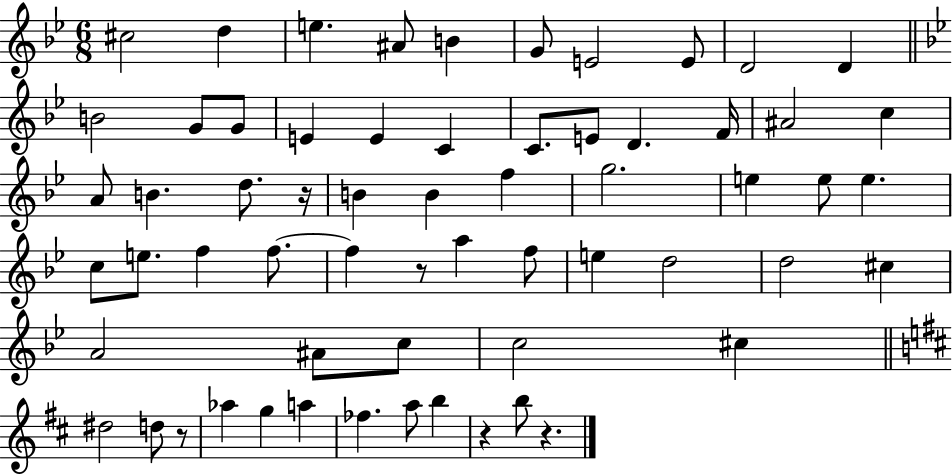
C#5/h D5/q E5/q. A#4/e B4/q G4/e E4/h E4/e D4/h D4/q B4/h G4/e G4/e E4/q E4/q C4/q C4/e. E4/e D4/q. F4/s A#4/h C5/q A4/e B4/q. D5/e. R/s B4/q B4/q F5/q G5/h. E5/q E5/e E5/q. C5/e E5/e. F5/q F5/e. F5/q R/e A5/q F5/e E5/q D5/h D5/h C#5/q A4/h A#4/e C5/e C5/h C#5/q D#5/h D5/e R/e Ab5/q G5/q A5/q Fb5/q. A5/e B5/q R/q B5/e R/q.